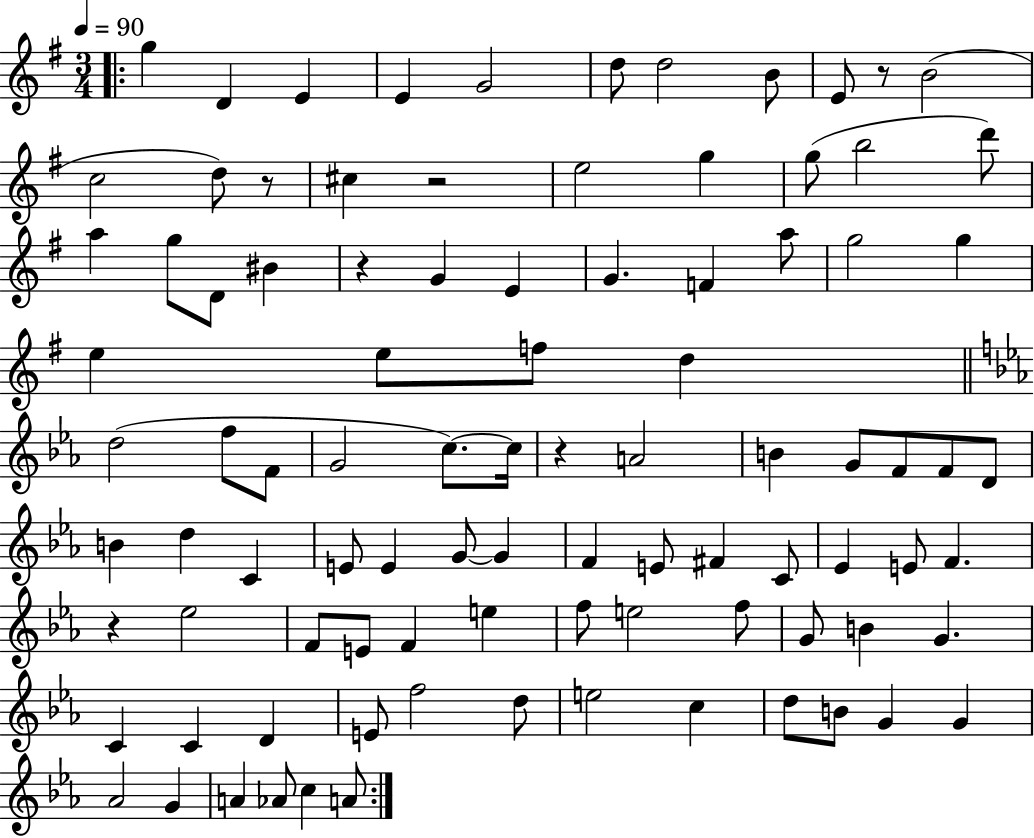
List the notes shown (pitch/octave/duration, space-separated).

G5/q D4/q E4/q E4/q G4/h D5/e D5/h B4/e E4/e R/e B4/h C5/h D5/e R/e C#5/q R/h E5/h G5/q G5/e B5/h D6/e A5/q G5/e D4/e B#4/q R/q G4/q E4/q G4/q. F4/q A5/e G5/h G5/q E5/q E5/e F5/e D5/q D5/h F5/e F4/e G4/h C5/e. C5/s R/q A4/h B4/q G4/e F4/e F4/e D4/e B4/q D5/q C4/q E4/e E4/q G4/e G4/q F4/q E4/e F#4/q C4/e Eb4/q E4/e F4/q. R/q Eb5/h F4/e E4/e F4/q E5/q F5/e E5/h F5/e G4/e B4/q G4/q. C4/q C4/q D4/q E4/e F5/h D5/e E5/h C5/q D5/e B4/e G4/q G4/q Ab4/h G4/q A4/q Ab4/e C5/q A4/e